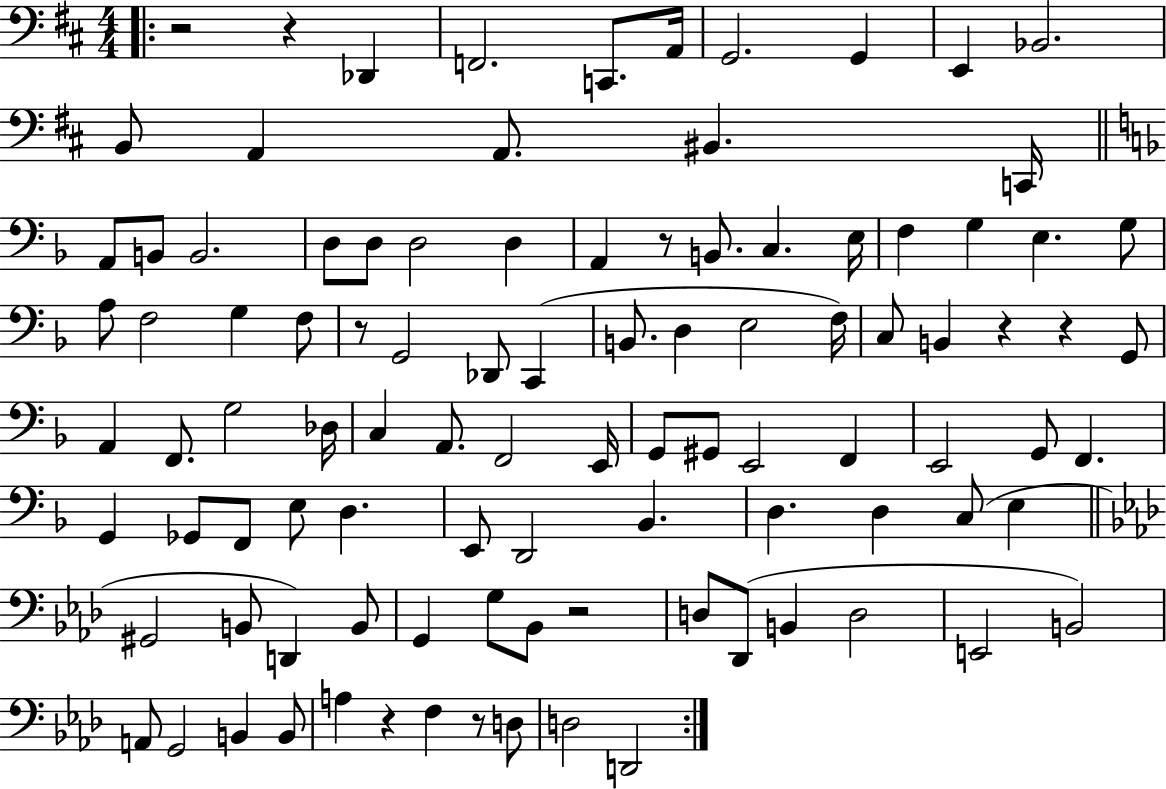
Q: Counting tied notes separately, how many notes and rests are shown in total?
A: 100